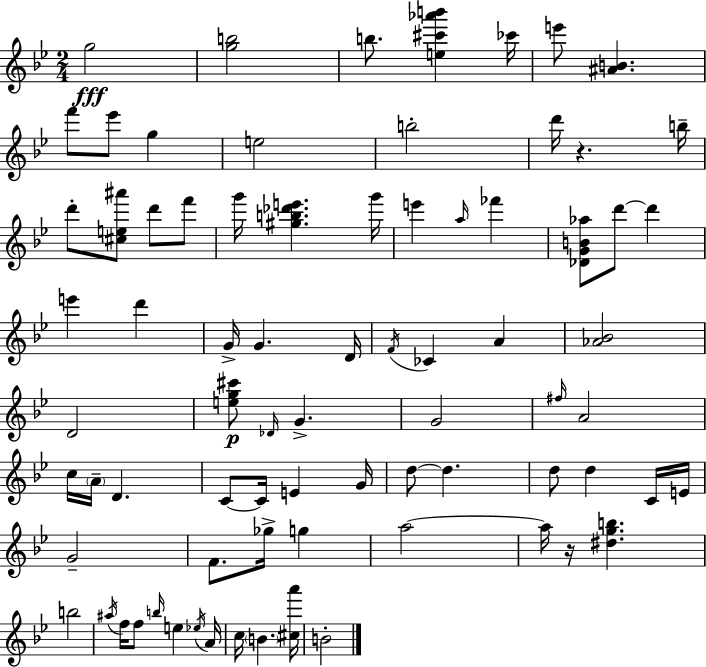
G5/h [G5,B5]/h B5/e. [E5,C#6,Ab6,B6]/q Cb6/s E6/e [A#4,B4]/q. F6/e Eb6/e G5/q E5/h B5/h D6/s R/q. B5/s D6/e [C#5,E5,A#6]/e D6/e F6/e G6/s [G#5,B5,Db6,E6]/q. G6/s E6/q {A5/s} Fb6/q [Db4,G4,B4,Ab5]/e D6/e D6/q E6/q D6/q G4/s G4/q. D4/s {F4/s} Cb4/q A4/q [Ab4,Bb4]/h D4/h [E5,G5,C#6]/e {Db4/s} G4/q. G4/h {F#5/s} A4/h C5/s A4/s D4/q. C4/e C4/s E4/q G4/s D5/e D5/q. D5/e D5/q C4/s E4/s G4/h F4/e. Gb5/s G5/q A5/h A5/s R/s [D#5,G5,B5]/q. B5/h {A#5/s} F5/s F5/e {B5/s} E5/q {Eb5/s} A4/s C5/s B4/q. [C#5,A6]/s B4/h